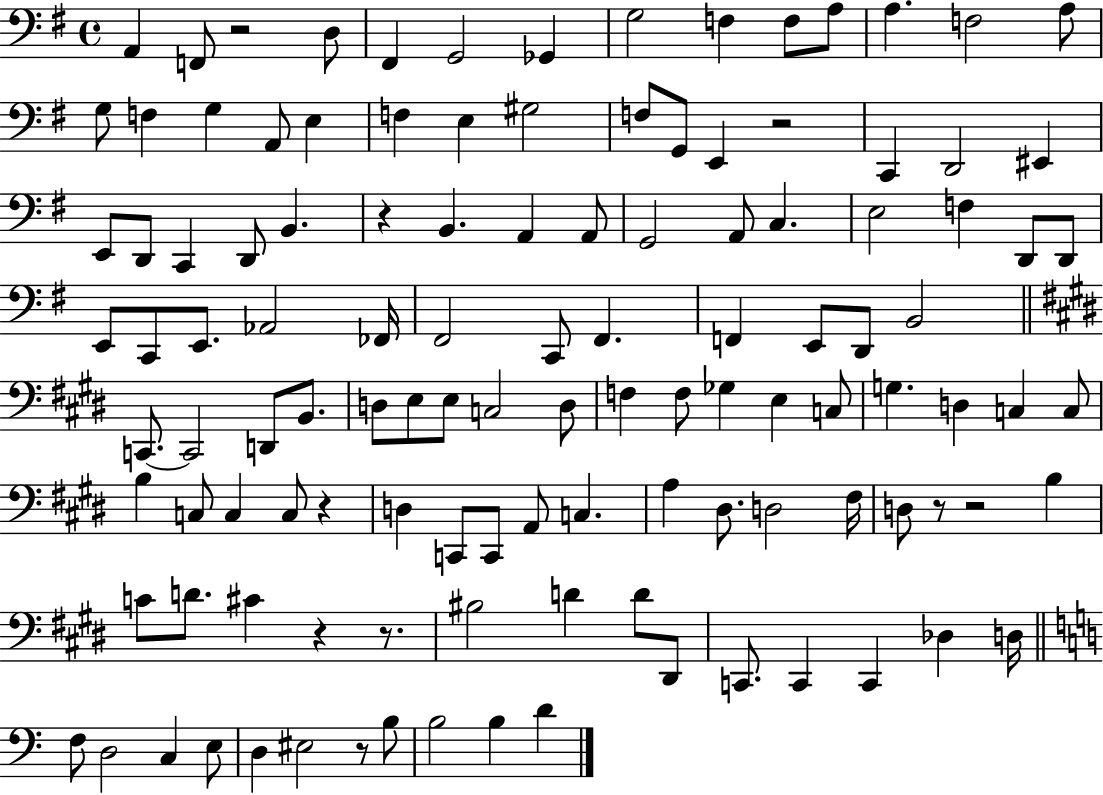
A2/q F2/e R/h D3/e F#2/q G2/h Gb2/q G3/h F3/q F3/e A3/e A3/q. F3/h A3/e G3/e F3/q G3/q A2/e E3/q F3/q E3/q G#3/h F3/e G2/e E2/q R/h C2/q D2/h E#2/q E2/e D2/e C2/q D2/e B2/q. R/q B2/q. A2/q A2/e G2/h A2/e C3/q. E3/h F3/q D2/e D2/e E2/e C2/e E2/e. Ab2/h Fb2/s F#2/h C2/e F#2/q. F2/q E2/e D2/e B2/h C2/e. C2/h D2/e B2/e. D3/e E3/e E3/e C3/h D3/e F3/q F3/e Gb3/q E3/q C3/e G3/q. D3/q C3/q C3/e B3/q C3/e C3/q C3/e R/q D3/q C2/e C2/e A2/e C3/q. A3/q D#3/e. D3/h F#3/s D3/e R/e R/h B3/q C4/e D4/e. C#4/q R/q R/e. B#3/h D4/q D4/e D#2/e C2/e. C2/q C2/q Db3/q D3/s F3/e D3/h C3/q E3/e D3/q E#3/h R/e B3/e B3/h B3/q D4/q